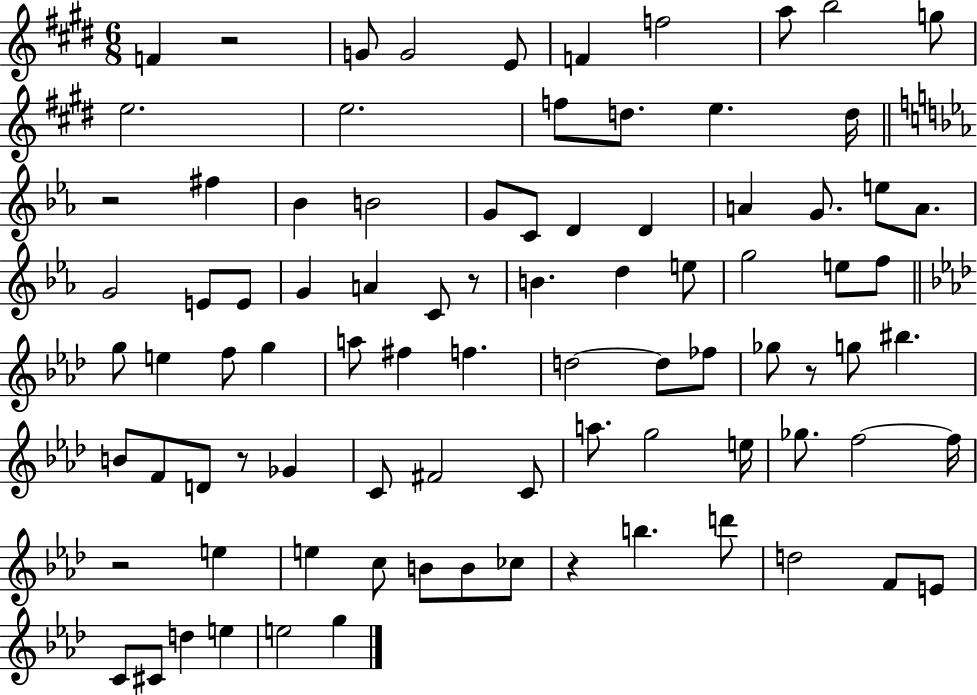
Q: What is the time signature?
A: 6/8